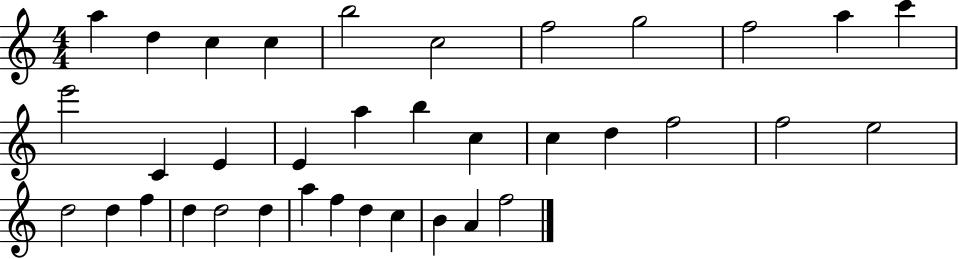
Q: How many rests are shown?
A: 0